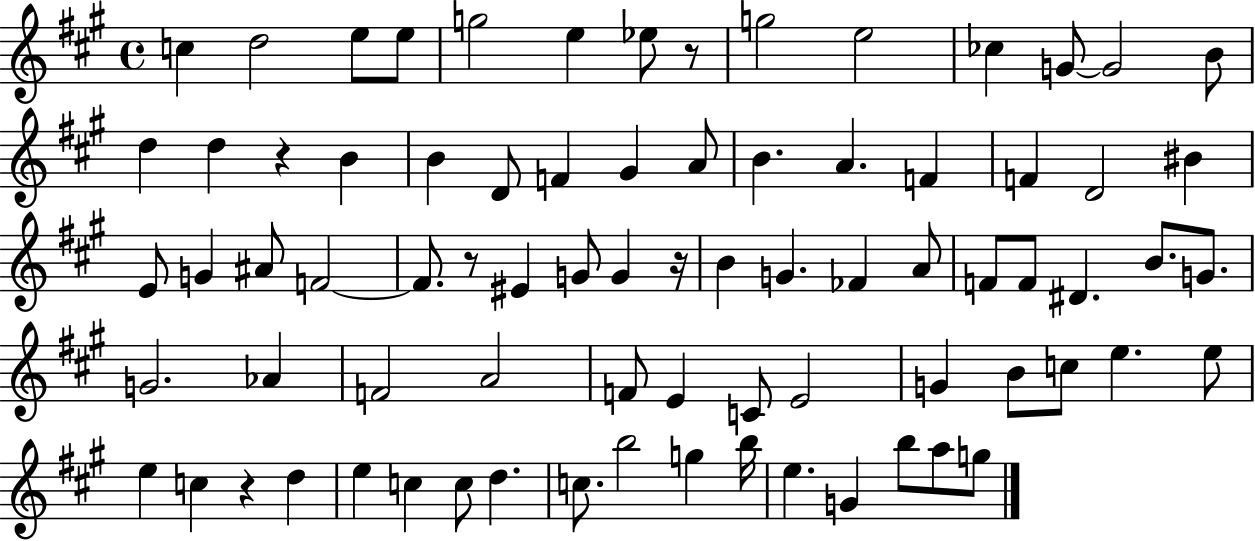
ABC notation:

X:1
T:
M:C
L:1/8
K:A
=c2 d4 e e | =g4 e2 _e z | =g4 e4 | _c2 =G- =G4 B |
d2 d2 z2 B2 | B2 D =F2 G2 A | B3 A3 =F2 | =F2 D4 ^B2 |
E =G2 ^A =F4- | =F3/2 z ^E2 =G =G2 z/2 | B2 =G3 _F2 A | =F =F ^D3 B3/2 =G3/2 |
=G6 _A2 | =F4 A4 | =F E2 =C E4 | =G2 B =c e3 e |
e2 =c2 z2 d2 | e2 =c2 =c d3 | =c3/2 b4 =g2 b/2 | e3 =G2 b a =g |]